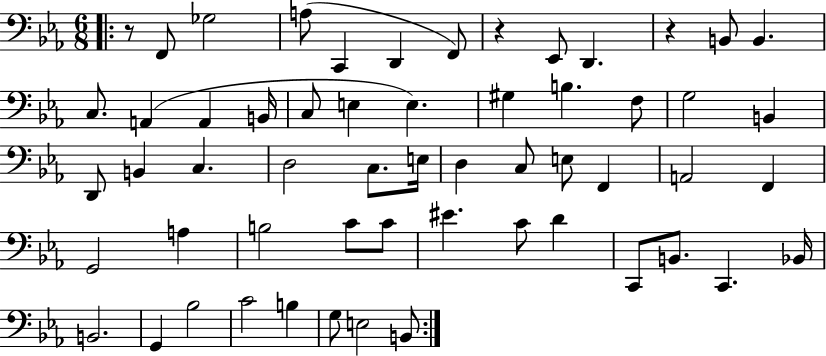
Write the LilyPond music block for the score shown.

{
  \clef bass
  \numericTimeSignature
  \time 6/8
  \key ees \major
  \repeat volta 2 { \bar ".|:" r8 f,8 ges2 | a8( c,4 d,4 f,8) | r4 ees,8 d,4. | r4 b,8 b,4. | \break c8. a,4( a,4 b,16 | c8 e4 e4.) | gis4 b4. f8 | g2 b,4 | \break d,8 b,4 c4. | d2 c8. e16 | d4 c8 e8 f,4 | a,2 f,4 | \break g,2 a4 | b2 c'8 c'8 | eis'4. c'8 d'4 | c,8 b,8. c,4. bes,16 | \break b,2. | g,4 bes2 | c'2 b4 | g8 e2 b,8 | \break }
}